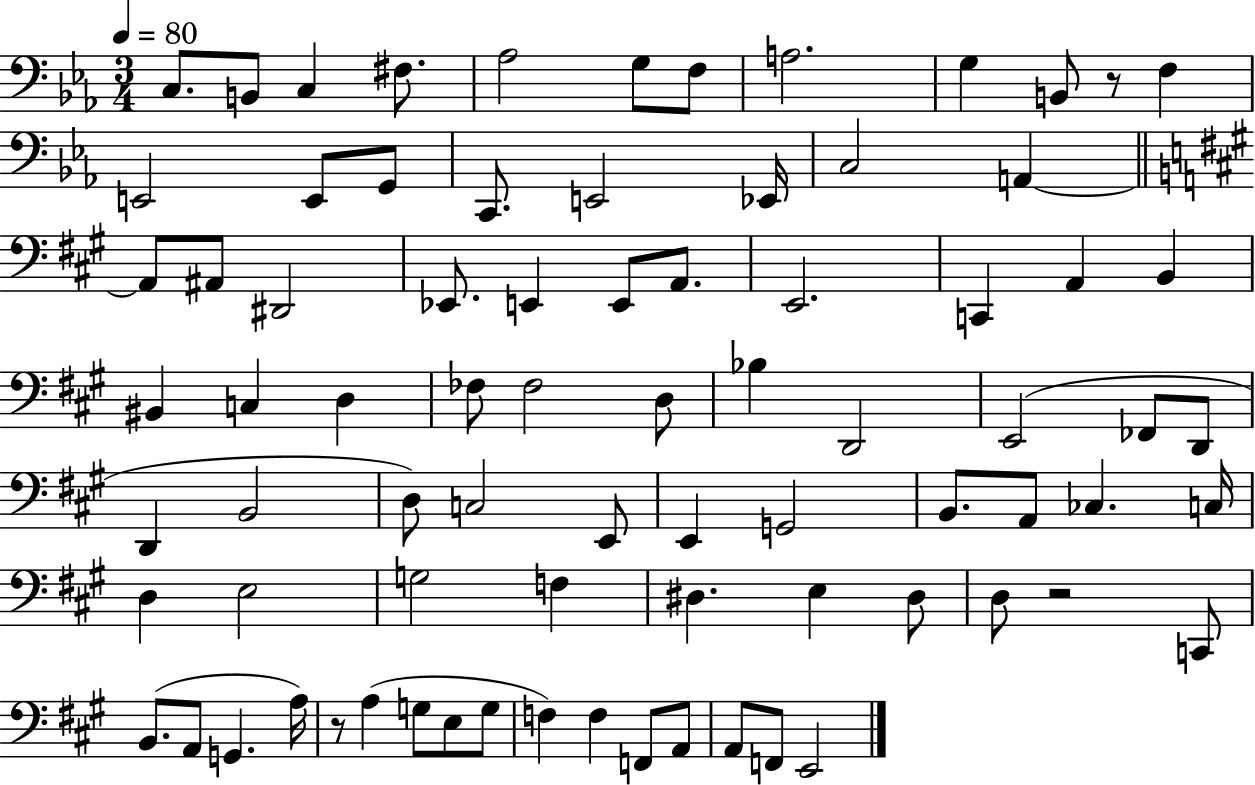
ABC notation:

X:1
T:
M:3/4
L:1/8
Q:1/4=80
K:Eb clef=bass
C,3/2 =B,, C,2 ^F,3/2 | A,4 G, F, | =A,6 | G,2 =B,, z F,2 |
=E,,4 =E,, G,, | C,,3/2 =E,,4 _E,,/2 | C,4 =A,,2- ||
K:A clef=bass
A,, ^A,, ^D,,4 | _E,,3/2 =E,,2 =E,, A,,3/2 | E,,6 | =C,,2 A,,2 B,,2 |
^B,,2 =C,2 D,2 | _F, _F,4 D, | _B,2 D,,4 | (E,,4 _F,, D,, |
D,,2 B,,4 | D,) =C,4 E,, | E,,2 =G,,4 | B,,3/2 A,, _C,3 =C,/2 |
D,2 E,4 | =G,4 =F,2 | ^D,3 E,2 ^D, | D, z4 =C,, |
(B,,3/2 A,, =G,,3 A,/2) | z (A,2 =G, E, =G, | =F,2) =F,2 =F,, A,, | A,, =F,, E,,4 |]